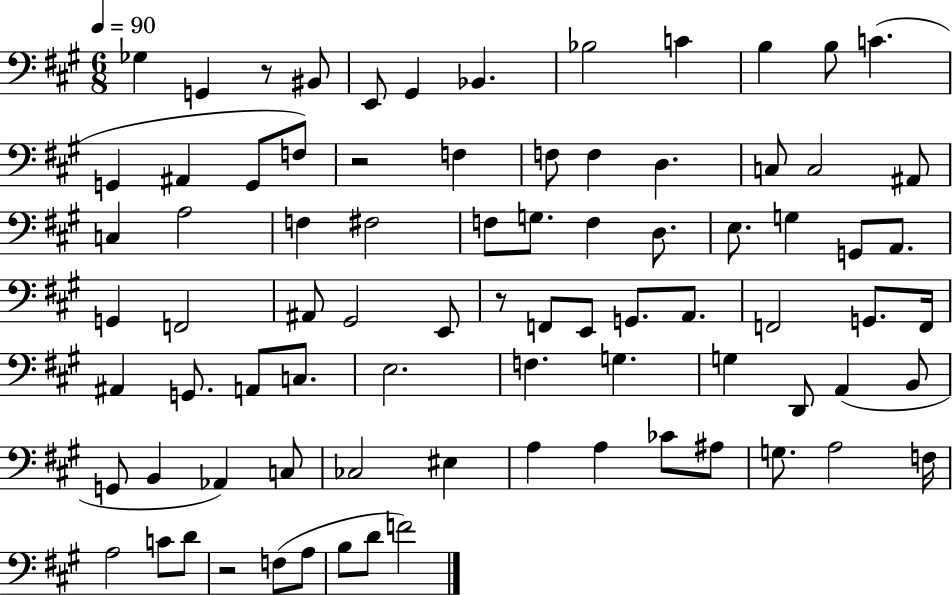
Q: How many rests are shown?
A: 4